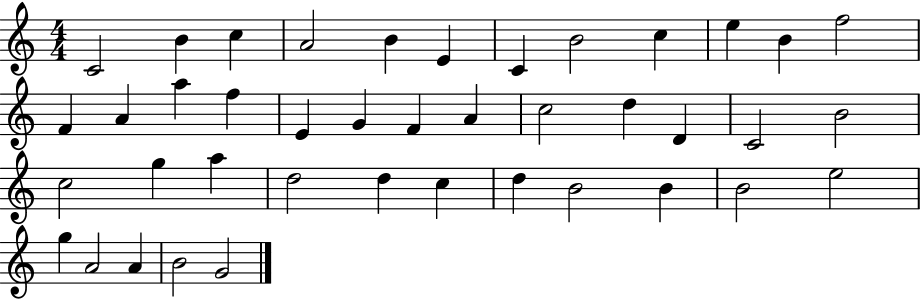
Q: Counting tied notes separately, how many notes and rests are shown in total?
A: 41